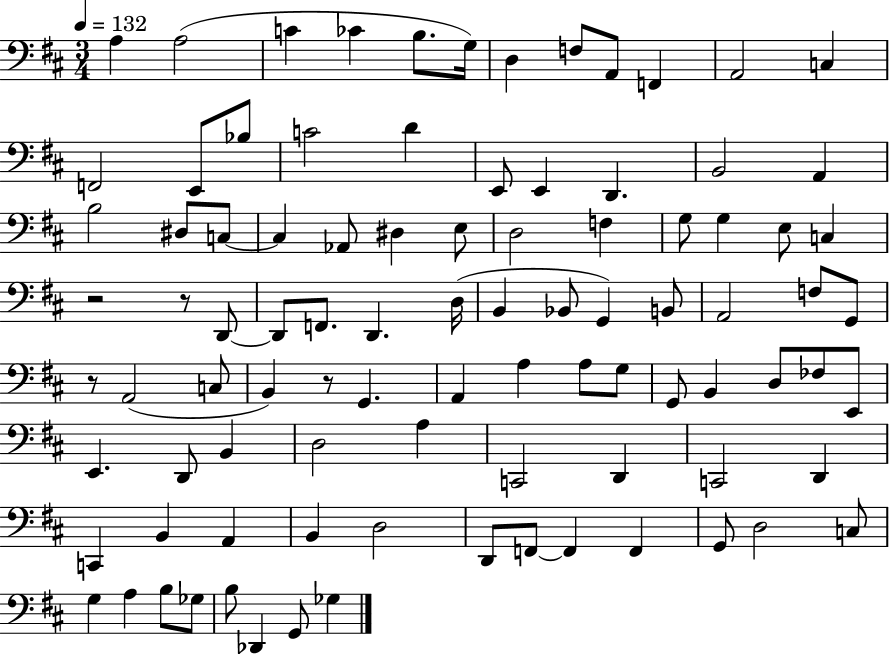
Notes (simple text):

A3/q A3/h C4/q Cb4/q B3/e. G3/s D3/q F3/e A2/e F2/q A2/h C3/q F2/h E2/e Bb3/e C4/h D4/q E2/e E2/q D2/q. B2/h A2/q B3/h D#3/e C3/e C3/q Ab2/e D#3/q E3/e D3/h F3/q G3/e G3/q E3/e C3/q R/h R/e D2/e D2/e F2/e. D2/q. D3/s B2/q Bb2/e G2/q B2/e A2/h F3/e G2/e R/e A2/h C3/e B2/q R/e G2/q. A2/q A3/q A3/e G3/e G2/e B2/q D3/e Fb3/e E2/e E2/q. D2/e B2/q D3/h A3/q C2/h D2/q C2/h D2/q C2/q B2/q A2/q B2/q D3/h D2/e F2/e F2/q F2/q G2/e D3/h C3/e G3/q A3/q B3/e Gb3/e B3/e Db2/q G2/e Gb3/q